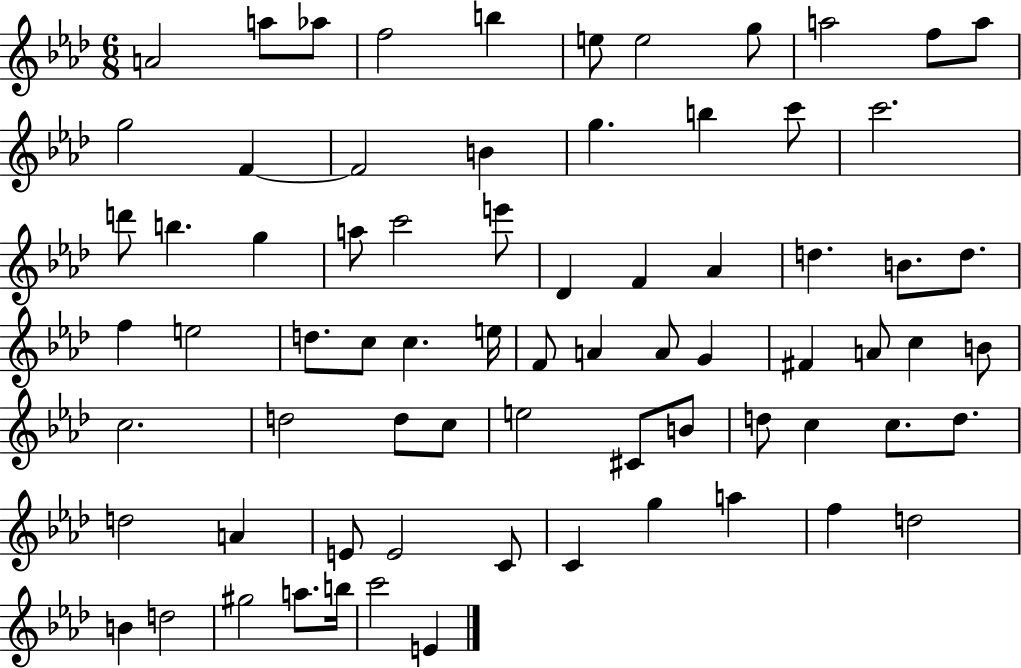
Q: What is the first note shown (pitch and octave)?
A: A4